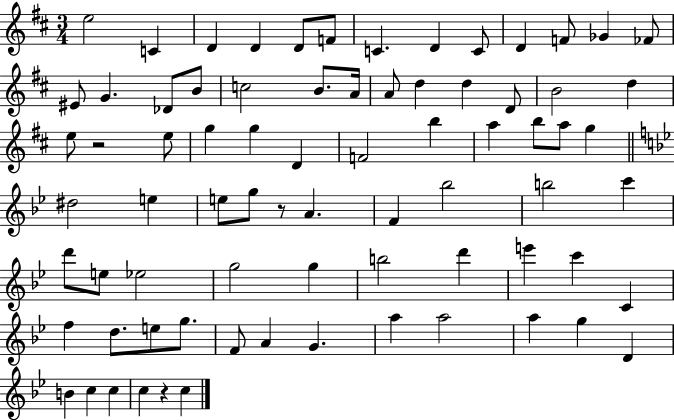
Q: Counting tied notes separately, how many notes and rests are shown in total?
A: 76